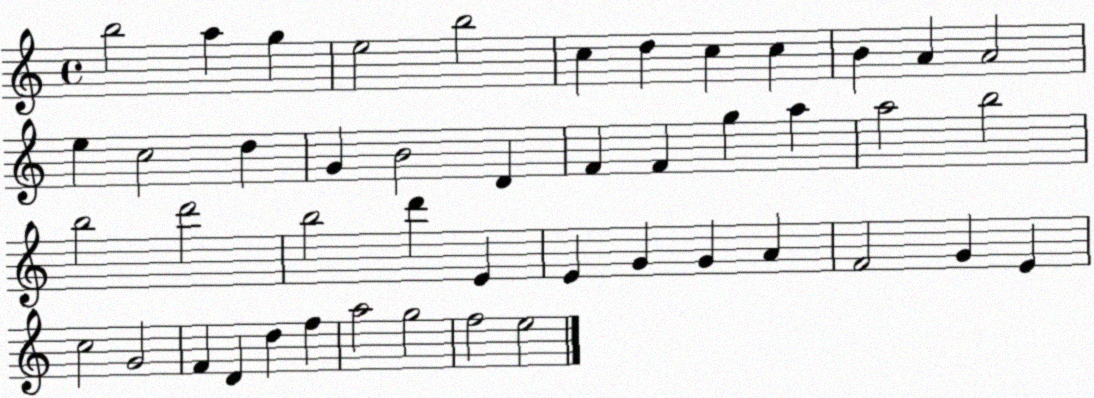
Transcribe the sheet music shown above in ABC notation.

X:1
T:
M:C
L:1/8
K:C
b4 a2 g2 | e4 b4 | c2 d2 c2 c2 | B2 A2 A4 |
e2 c4 d2 | G2 B4 D2 | F2 F2 g2 a2 | a4 b4 |
b4 d'4 | b4 d'2 E2 | E2 G2 G2 A2 | F4 G2 E2 |
c4 G4 | F2 D2 d2 f2 | a4 g4 | f4 e4 |]